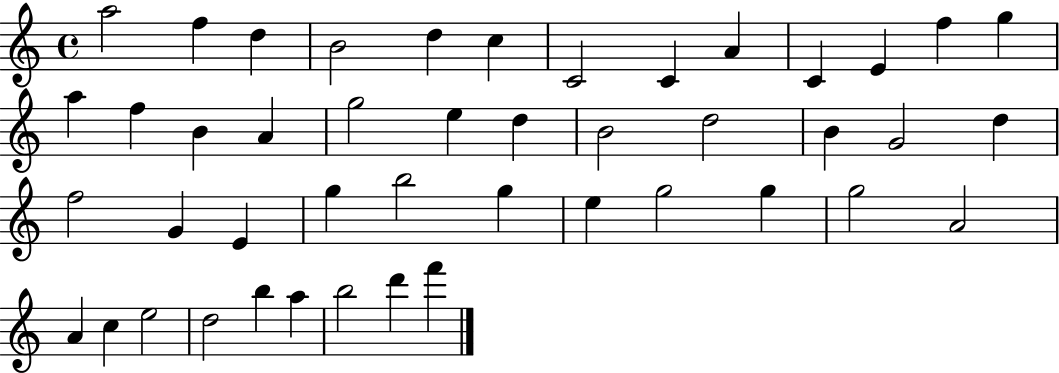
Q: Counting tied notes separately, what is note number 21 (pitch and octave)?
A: B4